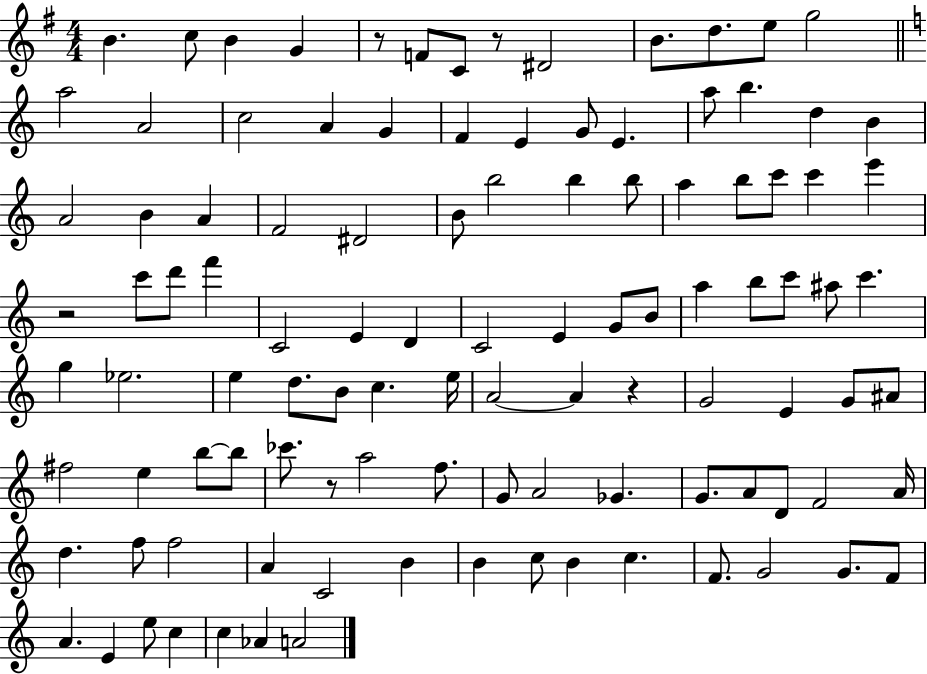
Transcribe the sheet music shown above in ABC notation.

X:1
T:
M:4/4
L:1/8
K:G
B3 c B2 G2 | z =F C z ^D4 | B3/2 d3/2 e g4 ||
K:Am
a4 A4 | c4 A2 G2 | F2 E2 G E3 | a b3 d2 B2 |
A4 B2 A2 | F4 ^D4 | B b4 b2 b | a2 b c' c'2 e'2 |
z4 c' d' f'2 | C4 E2 D2 | C4 E2 G B | a2 b c' ^a c'3 |
g2 _e6 | e2 d3/2 B c3 e/2 | A4- A2 z2 | G4 E2 G ^A |
^f4 e2 b- b | _c'3/2 z a4 f3/2 | G A4 _G3 | G3/2 A D F4 A/2 |
d3 f f4 | A2 C4 B2 | B2 c B2 c3 | F3/2 G4 G3/2 F |
A3 E2 e c2 | c2 _A2 =A4 |]